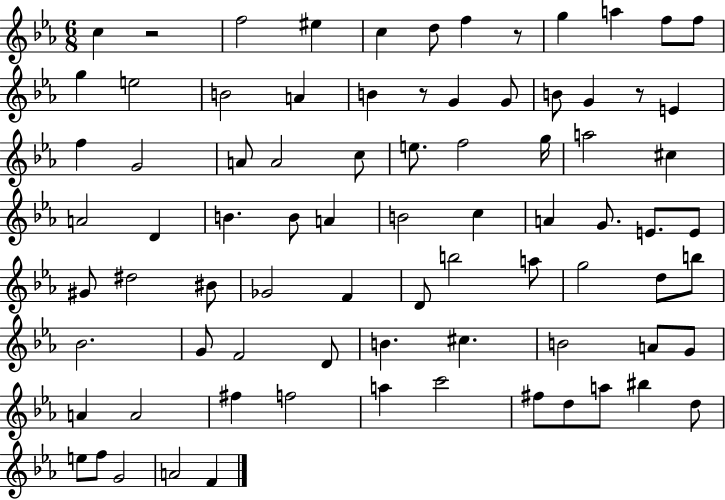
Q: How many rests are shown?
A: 4